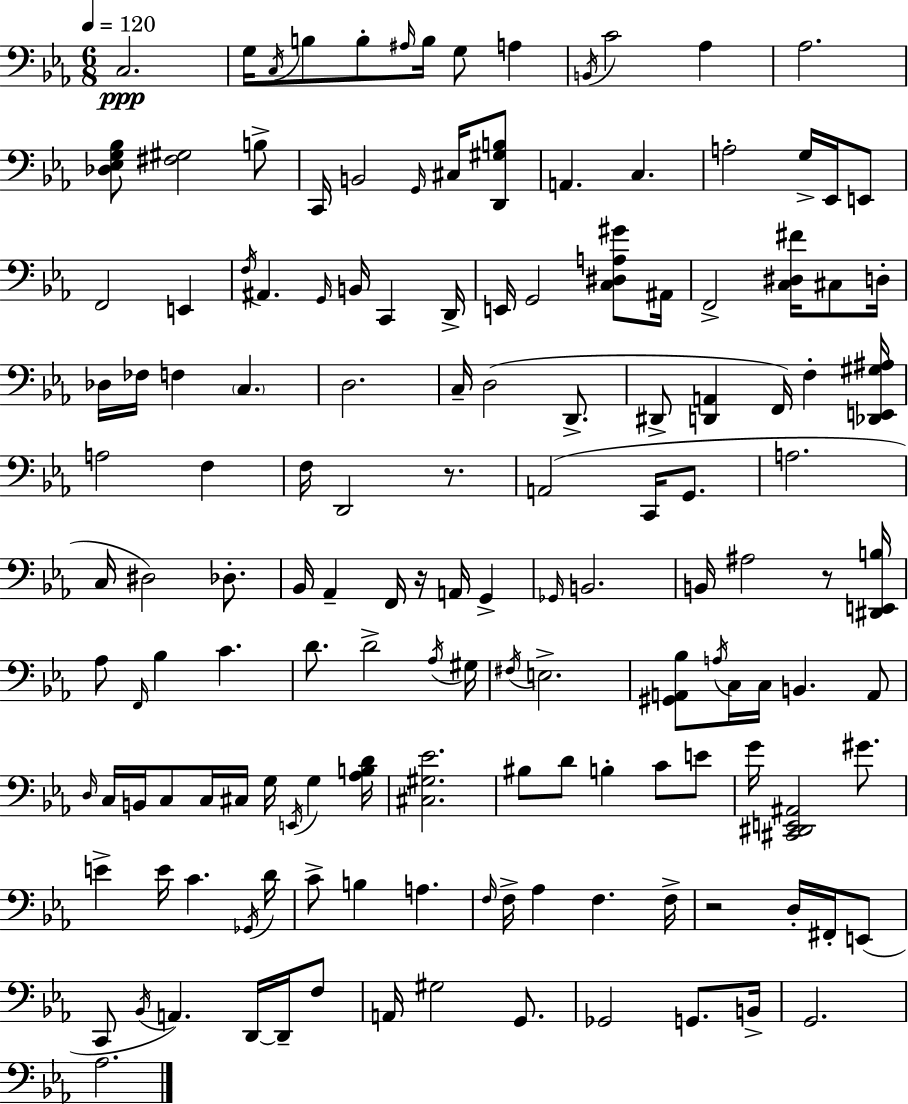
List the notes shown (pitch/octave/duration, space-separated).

C3/h. G3/s {C3/s} B3/e B3/e {A#3/s} B3/s G3/e A3/q {B2/s} C4/h Ab3/q Ab3/h. [Db3,Eb3,G3,Bb3]/e [F#3,G#3]/h B3/e C2/s B2/h {G2/s} C#3/s [D2,G#3,B3]/e A2/q. C3/q. A3/h G3/s Eb2/s E2/e F2/h E2/q {F3/s} A#2/q. {G2/s} B2/s C2/q D2/s E2/s G2/h [C3,D#3,A3,G#4]/e A#2/s F2/h [C3,D#3,F#4]/s C#3/e D3/s Db3/s Fb3/s F3/q C3/q. D3/h. C3/s D3/h D2/e. D#2/e [D2,A2]/q F2/s F3/q [Db2,E2,G#3,A#3]/s A3/h F3/q F3/s D2/h R/e. A2/h C2/s G2/e. A3/h. C3/s D#3/h Db3/e. Bb2/s Ab2/q F2/s R/s A2/s G2/q {Gb2/s} B2/h. B2/s A#3/h R/e [D#2,E2,B3]/s Ab3/e {F2/s} Bb3/q C4/q. D4/e. D4/h {Ab3/s} G#3/s {F#3/s} E3/h. [G#2,A2,Bb3]/e {A3/s} C3/s C3/s B2/q. A2/e {D3/s} C3/s B2/s C3/e C3/s C#3/s G3/s {E2/s} G3/q [Ab3,B3,D4]/s [C#3,G#3,Eb4]/h. B#3/e D4/e B3/q C4/e E4/e G4/s [C#2,D#2,E2,A#2]/h G#4/e. E4/q E4/s C4/q. {Gb2/s} D4/s C4/e B3/q A3/q. {F3/s} F3/s Ab3/q F3/q. F3/s R/h D3/s F#2/s E2/e C2/e {Bb2/s} A2/q. D2/s D2/s F3/e A2/s G#3/h G2/e. Gb2/h G2/e. B2/s G2/h. Ab3/h.